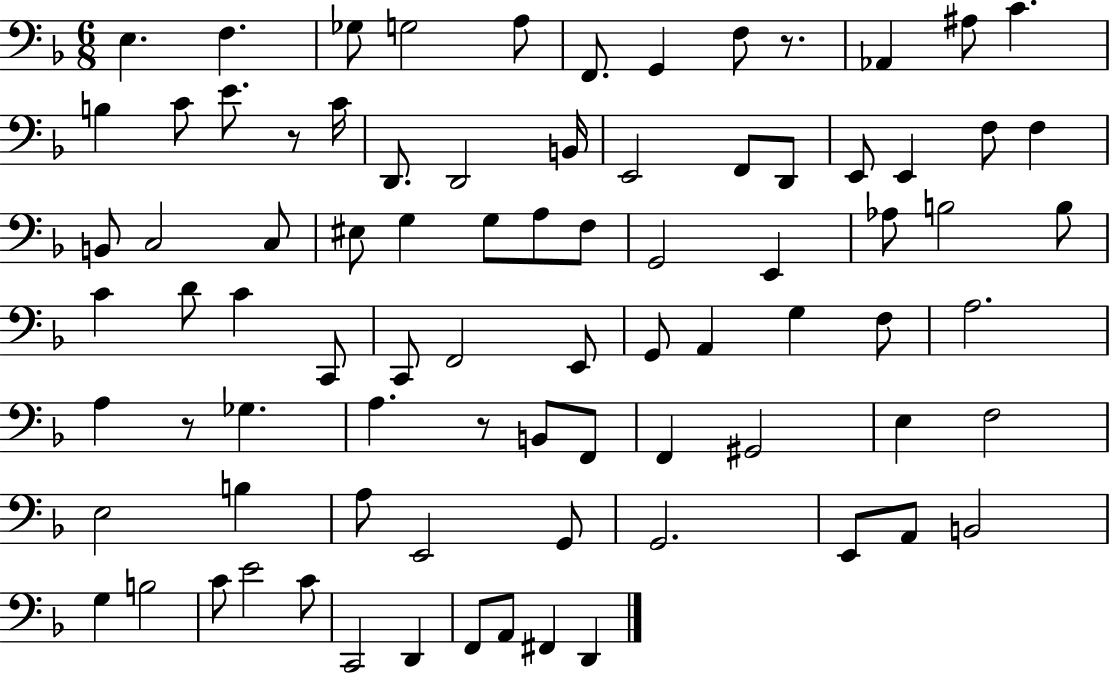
X:1
T:
M:6/8
L:1/8
K:F clef=bass
E,3 F,3 | _G, =G,4 A, | F,,3/2 G,,2 F, z3/2 | _A,,2 ^A, C3 |
=B,2 C E3/2 z C/2 | D,,3/2 D,,4 =B,,/2 | E,,4 F,, D,, | E,, E,,2 F, F,2 |
=B,, C,4 C, | ^E, G,2 G, A, F, | G,,4 E,,2 | _A, =B,4 =B, |
C2 D C2 C,, | C,, F,,4 E,, | G,, A,,2 G,2 F, | A,6 |
A,2 z _G,3 | A,3 z =B,, F,, | F,,2 ^G,,4 | E,2 F,4 |
E,4 =B,2 | A, E,,4 G,, | G,,6 | E,, A,, =B,,4 |
G,2 =B,4 | C E4 C | C,,4 D,,2 | F,, A,, ^F,,2 D,,2 |]